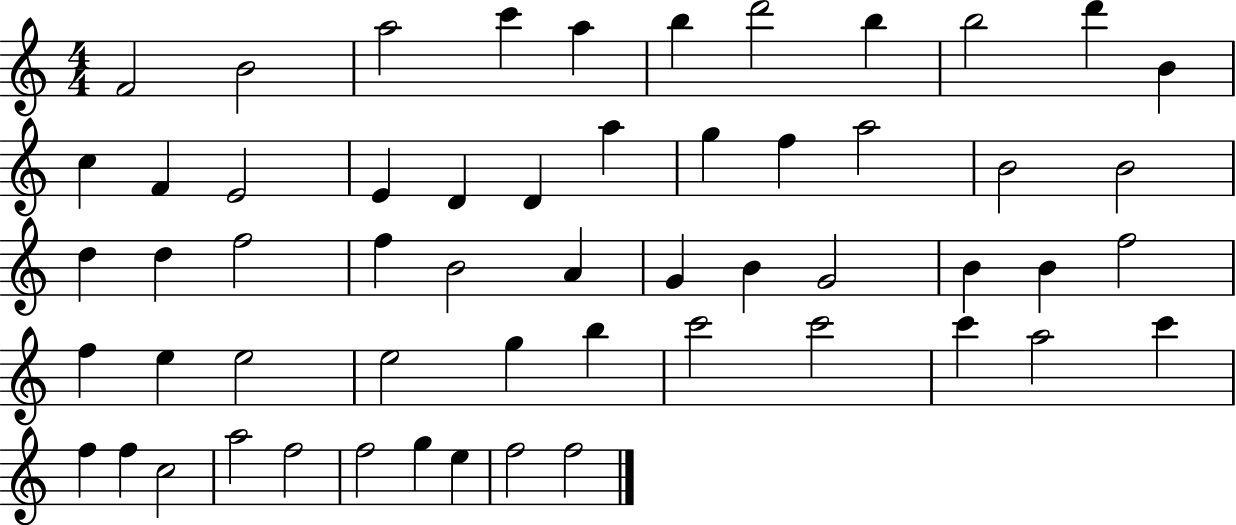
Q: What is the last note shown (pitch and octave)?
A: F5